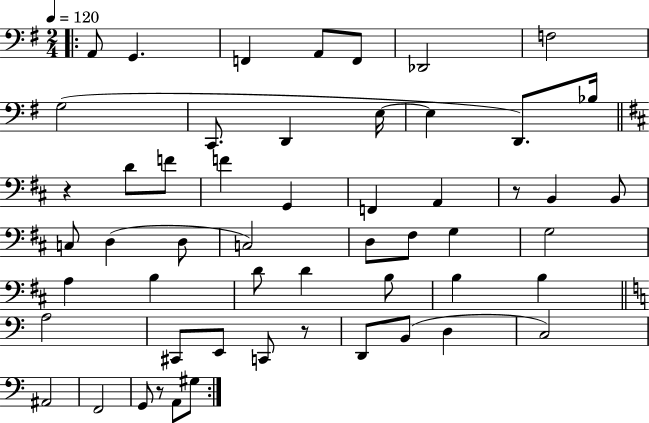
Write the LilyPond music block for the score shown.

{
  \clef bass
  \numericTimeSignature
  \time 2/4
  \key g \major
  \tempo 4 = 120
  \repeat volta 2 { \bar ".|:" a,8 g,4. | f,4 a,8 f,8 | des,2 | f2 | \break g2( | c,8. d,4 e16~ | e4 d,8.) bes16 | \bar "||" \break \key b \minor r4 d'8 f'8 | f'4 g,4 | f,4 a,4 | r8 b,4 b,8 | \break c8 d4( d8 | c2) | d8 fis8 g4 | g2 | \break a4 b4 | d'8 d'4 b8 | b4 b4 | \bar "||" \break \key a \minor a2 | cis,8 e,8 c,8 r8 | d,8 b,8( d4 | c2) | \break ais,2 | f,2 | g,8 r8 a,8 gis8 | }
}